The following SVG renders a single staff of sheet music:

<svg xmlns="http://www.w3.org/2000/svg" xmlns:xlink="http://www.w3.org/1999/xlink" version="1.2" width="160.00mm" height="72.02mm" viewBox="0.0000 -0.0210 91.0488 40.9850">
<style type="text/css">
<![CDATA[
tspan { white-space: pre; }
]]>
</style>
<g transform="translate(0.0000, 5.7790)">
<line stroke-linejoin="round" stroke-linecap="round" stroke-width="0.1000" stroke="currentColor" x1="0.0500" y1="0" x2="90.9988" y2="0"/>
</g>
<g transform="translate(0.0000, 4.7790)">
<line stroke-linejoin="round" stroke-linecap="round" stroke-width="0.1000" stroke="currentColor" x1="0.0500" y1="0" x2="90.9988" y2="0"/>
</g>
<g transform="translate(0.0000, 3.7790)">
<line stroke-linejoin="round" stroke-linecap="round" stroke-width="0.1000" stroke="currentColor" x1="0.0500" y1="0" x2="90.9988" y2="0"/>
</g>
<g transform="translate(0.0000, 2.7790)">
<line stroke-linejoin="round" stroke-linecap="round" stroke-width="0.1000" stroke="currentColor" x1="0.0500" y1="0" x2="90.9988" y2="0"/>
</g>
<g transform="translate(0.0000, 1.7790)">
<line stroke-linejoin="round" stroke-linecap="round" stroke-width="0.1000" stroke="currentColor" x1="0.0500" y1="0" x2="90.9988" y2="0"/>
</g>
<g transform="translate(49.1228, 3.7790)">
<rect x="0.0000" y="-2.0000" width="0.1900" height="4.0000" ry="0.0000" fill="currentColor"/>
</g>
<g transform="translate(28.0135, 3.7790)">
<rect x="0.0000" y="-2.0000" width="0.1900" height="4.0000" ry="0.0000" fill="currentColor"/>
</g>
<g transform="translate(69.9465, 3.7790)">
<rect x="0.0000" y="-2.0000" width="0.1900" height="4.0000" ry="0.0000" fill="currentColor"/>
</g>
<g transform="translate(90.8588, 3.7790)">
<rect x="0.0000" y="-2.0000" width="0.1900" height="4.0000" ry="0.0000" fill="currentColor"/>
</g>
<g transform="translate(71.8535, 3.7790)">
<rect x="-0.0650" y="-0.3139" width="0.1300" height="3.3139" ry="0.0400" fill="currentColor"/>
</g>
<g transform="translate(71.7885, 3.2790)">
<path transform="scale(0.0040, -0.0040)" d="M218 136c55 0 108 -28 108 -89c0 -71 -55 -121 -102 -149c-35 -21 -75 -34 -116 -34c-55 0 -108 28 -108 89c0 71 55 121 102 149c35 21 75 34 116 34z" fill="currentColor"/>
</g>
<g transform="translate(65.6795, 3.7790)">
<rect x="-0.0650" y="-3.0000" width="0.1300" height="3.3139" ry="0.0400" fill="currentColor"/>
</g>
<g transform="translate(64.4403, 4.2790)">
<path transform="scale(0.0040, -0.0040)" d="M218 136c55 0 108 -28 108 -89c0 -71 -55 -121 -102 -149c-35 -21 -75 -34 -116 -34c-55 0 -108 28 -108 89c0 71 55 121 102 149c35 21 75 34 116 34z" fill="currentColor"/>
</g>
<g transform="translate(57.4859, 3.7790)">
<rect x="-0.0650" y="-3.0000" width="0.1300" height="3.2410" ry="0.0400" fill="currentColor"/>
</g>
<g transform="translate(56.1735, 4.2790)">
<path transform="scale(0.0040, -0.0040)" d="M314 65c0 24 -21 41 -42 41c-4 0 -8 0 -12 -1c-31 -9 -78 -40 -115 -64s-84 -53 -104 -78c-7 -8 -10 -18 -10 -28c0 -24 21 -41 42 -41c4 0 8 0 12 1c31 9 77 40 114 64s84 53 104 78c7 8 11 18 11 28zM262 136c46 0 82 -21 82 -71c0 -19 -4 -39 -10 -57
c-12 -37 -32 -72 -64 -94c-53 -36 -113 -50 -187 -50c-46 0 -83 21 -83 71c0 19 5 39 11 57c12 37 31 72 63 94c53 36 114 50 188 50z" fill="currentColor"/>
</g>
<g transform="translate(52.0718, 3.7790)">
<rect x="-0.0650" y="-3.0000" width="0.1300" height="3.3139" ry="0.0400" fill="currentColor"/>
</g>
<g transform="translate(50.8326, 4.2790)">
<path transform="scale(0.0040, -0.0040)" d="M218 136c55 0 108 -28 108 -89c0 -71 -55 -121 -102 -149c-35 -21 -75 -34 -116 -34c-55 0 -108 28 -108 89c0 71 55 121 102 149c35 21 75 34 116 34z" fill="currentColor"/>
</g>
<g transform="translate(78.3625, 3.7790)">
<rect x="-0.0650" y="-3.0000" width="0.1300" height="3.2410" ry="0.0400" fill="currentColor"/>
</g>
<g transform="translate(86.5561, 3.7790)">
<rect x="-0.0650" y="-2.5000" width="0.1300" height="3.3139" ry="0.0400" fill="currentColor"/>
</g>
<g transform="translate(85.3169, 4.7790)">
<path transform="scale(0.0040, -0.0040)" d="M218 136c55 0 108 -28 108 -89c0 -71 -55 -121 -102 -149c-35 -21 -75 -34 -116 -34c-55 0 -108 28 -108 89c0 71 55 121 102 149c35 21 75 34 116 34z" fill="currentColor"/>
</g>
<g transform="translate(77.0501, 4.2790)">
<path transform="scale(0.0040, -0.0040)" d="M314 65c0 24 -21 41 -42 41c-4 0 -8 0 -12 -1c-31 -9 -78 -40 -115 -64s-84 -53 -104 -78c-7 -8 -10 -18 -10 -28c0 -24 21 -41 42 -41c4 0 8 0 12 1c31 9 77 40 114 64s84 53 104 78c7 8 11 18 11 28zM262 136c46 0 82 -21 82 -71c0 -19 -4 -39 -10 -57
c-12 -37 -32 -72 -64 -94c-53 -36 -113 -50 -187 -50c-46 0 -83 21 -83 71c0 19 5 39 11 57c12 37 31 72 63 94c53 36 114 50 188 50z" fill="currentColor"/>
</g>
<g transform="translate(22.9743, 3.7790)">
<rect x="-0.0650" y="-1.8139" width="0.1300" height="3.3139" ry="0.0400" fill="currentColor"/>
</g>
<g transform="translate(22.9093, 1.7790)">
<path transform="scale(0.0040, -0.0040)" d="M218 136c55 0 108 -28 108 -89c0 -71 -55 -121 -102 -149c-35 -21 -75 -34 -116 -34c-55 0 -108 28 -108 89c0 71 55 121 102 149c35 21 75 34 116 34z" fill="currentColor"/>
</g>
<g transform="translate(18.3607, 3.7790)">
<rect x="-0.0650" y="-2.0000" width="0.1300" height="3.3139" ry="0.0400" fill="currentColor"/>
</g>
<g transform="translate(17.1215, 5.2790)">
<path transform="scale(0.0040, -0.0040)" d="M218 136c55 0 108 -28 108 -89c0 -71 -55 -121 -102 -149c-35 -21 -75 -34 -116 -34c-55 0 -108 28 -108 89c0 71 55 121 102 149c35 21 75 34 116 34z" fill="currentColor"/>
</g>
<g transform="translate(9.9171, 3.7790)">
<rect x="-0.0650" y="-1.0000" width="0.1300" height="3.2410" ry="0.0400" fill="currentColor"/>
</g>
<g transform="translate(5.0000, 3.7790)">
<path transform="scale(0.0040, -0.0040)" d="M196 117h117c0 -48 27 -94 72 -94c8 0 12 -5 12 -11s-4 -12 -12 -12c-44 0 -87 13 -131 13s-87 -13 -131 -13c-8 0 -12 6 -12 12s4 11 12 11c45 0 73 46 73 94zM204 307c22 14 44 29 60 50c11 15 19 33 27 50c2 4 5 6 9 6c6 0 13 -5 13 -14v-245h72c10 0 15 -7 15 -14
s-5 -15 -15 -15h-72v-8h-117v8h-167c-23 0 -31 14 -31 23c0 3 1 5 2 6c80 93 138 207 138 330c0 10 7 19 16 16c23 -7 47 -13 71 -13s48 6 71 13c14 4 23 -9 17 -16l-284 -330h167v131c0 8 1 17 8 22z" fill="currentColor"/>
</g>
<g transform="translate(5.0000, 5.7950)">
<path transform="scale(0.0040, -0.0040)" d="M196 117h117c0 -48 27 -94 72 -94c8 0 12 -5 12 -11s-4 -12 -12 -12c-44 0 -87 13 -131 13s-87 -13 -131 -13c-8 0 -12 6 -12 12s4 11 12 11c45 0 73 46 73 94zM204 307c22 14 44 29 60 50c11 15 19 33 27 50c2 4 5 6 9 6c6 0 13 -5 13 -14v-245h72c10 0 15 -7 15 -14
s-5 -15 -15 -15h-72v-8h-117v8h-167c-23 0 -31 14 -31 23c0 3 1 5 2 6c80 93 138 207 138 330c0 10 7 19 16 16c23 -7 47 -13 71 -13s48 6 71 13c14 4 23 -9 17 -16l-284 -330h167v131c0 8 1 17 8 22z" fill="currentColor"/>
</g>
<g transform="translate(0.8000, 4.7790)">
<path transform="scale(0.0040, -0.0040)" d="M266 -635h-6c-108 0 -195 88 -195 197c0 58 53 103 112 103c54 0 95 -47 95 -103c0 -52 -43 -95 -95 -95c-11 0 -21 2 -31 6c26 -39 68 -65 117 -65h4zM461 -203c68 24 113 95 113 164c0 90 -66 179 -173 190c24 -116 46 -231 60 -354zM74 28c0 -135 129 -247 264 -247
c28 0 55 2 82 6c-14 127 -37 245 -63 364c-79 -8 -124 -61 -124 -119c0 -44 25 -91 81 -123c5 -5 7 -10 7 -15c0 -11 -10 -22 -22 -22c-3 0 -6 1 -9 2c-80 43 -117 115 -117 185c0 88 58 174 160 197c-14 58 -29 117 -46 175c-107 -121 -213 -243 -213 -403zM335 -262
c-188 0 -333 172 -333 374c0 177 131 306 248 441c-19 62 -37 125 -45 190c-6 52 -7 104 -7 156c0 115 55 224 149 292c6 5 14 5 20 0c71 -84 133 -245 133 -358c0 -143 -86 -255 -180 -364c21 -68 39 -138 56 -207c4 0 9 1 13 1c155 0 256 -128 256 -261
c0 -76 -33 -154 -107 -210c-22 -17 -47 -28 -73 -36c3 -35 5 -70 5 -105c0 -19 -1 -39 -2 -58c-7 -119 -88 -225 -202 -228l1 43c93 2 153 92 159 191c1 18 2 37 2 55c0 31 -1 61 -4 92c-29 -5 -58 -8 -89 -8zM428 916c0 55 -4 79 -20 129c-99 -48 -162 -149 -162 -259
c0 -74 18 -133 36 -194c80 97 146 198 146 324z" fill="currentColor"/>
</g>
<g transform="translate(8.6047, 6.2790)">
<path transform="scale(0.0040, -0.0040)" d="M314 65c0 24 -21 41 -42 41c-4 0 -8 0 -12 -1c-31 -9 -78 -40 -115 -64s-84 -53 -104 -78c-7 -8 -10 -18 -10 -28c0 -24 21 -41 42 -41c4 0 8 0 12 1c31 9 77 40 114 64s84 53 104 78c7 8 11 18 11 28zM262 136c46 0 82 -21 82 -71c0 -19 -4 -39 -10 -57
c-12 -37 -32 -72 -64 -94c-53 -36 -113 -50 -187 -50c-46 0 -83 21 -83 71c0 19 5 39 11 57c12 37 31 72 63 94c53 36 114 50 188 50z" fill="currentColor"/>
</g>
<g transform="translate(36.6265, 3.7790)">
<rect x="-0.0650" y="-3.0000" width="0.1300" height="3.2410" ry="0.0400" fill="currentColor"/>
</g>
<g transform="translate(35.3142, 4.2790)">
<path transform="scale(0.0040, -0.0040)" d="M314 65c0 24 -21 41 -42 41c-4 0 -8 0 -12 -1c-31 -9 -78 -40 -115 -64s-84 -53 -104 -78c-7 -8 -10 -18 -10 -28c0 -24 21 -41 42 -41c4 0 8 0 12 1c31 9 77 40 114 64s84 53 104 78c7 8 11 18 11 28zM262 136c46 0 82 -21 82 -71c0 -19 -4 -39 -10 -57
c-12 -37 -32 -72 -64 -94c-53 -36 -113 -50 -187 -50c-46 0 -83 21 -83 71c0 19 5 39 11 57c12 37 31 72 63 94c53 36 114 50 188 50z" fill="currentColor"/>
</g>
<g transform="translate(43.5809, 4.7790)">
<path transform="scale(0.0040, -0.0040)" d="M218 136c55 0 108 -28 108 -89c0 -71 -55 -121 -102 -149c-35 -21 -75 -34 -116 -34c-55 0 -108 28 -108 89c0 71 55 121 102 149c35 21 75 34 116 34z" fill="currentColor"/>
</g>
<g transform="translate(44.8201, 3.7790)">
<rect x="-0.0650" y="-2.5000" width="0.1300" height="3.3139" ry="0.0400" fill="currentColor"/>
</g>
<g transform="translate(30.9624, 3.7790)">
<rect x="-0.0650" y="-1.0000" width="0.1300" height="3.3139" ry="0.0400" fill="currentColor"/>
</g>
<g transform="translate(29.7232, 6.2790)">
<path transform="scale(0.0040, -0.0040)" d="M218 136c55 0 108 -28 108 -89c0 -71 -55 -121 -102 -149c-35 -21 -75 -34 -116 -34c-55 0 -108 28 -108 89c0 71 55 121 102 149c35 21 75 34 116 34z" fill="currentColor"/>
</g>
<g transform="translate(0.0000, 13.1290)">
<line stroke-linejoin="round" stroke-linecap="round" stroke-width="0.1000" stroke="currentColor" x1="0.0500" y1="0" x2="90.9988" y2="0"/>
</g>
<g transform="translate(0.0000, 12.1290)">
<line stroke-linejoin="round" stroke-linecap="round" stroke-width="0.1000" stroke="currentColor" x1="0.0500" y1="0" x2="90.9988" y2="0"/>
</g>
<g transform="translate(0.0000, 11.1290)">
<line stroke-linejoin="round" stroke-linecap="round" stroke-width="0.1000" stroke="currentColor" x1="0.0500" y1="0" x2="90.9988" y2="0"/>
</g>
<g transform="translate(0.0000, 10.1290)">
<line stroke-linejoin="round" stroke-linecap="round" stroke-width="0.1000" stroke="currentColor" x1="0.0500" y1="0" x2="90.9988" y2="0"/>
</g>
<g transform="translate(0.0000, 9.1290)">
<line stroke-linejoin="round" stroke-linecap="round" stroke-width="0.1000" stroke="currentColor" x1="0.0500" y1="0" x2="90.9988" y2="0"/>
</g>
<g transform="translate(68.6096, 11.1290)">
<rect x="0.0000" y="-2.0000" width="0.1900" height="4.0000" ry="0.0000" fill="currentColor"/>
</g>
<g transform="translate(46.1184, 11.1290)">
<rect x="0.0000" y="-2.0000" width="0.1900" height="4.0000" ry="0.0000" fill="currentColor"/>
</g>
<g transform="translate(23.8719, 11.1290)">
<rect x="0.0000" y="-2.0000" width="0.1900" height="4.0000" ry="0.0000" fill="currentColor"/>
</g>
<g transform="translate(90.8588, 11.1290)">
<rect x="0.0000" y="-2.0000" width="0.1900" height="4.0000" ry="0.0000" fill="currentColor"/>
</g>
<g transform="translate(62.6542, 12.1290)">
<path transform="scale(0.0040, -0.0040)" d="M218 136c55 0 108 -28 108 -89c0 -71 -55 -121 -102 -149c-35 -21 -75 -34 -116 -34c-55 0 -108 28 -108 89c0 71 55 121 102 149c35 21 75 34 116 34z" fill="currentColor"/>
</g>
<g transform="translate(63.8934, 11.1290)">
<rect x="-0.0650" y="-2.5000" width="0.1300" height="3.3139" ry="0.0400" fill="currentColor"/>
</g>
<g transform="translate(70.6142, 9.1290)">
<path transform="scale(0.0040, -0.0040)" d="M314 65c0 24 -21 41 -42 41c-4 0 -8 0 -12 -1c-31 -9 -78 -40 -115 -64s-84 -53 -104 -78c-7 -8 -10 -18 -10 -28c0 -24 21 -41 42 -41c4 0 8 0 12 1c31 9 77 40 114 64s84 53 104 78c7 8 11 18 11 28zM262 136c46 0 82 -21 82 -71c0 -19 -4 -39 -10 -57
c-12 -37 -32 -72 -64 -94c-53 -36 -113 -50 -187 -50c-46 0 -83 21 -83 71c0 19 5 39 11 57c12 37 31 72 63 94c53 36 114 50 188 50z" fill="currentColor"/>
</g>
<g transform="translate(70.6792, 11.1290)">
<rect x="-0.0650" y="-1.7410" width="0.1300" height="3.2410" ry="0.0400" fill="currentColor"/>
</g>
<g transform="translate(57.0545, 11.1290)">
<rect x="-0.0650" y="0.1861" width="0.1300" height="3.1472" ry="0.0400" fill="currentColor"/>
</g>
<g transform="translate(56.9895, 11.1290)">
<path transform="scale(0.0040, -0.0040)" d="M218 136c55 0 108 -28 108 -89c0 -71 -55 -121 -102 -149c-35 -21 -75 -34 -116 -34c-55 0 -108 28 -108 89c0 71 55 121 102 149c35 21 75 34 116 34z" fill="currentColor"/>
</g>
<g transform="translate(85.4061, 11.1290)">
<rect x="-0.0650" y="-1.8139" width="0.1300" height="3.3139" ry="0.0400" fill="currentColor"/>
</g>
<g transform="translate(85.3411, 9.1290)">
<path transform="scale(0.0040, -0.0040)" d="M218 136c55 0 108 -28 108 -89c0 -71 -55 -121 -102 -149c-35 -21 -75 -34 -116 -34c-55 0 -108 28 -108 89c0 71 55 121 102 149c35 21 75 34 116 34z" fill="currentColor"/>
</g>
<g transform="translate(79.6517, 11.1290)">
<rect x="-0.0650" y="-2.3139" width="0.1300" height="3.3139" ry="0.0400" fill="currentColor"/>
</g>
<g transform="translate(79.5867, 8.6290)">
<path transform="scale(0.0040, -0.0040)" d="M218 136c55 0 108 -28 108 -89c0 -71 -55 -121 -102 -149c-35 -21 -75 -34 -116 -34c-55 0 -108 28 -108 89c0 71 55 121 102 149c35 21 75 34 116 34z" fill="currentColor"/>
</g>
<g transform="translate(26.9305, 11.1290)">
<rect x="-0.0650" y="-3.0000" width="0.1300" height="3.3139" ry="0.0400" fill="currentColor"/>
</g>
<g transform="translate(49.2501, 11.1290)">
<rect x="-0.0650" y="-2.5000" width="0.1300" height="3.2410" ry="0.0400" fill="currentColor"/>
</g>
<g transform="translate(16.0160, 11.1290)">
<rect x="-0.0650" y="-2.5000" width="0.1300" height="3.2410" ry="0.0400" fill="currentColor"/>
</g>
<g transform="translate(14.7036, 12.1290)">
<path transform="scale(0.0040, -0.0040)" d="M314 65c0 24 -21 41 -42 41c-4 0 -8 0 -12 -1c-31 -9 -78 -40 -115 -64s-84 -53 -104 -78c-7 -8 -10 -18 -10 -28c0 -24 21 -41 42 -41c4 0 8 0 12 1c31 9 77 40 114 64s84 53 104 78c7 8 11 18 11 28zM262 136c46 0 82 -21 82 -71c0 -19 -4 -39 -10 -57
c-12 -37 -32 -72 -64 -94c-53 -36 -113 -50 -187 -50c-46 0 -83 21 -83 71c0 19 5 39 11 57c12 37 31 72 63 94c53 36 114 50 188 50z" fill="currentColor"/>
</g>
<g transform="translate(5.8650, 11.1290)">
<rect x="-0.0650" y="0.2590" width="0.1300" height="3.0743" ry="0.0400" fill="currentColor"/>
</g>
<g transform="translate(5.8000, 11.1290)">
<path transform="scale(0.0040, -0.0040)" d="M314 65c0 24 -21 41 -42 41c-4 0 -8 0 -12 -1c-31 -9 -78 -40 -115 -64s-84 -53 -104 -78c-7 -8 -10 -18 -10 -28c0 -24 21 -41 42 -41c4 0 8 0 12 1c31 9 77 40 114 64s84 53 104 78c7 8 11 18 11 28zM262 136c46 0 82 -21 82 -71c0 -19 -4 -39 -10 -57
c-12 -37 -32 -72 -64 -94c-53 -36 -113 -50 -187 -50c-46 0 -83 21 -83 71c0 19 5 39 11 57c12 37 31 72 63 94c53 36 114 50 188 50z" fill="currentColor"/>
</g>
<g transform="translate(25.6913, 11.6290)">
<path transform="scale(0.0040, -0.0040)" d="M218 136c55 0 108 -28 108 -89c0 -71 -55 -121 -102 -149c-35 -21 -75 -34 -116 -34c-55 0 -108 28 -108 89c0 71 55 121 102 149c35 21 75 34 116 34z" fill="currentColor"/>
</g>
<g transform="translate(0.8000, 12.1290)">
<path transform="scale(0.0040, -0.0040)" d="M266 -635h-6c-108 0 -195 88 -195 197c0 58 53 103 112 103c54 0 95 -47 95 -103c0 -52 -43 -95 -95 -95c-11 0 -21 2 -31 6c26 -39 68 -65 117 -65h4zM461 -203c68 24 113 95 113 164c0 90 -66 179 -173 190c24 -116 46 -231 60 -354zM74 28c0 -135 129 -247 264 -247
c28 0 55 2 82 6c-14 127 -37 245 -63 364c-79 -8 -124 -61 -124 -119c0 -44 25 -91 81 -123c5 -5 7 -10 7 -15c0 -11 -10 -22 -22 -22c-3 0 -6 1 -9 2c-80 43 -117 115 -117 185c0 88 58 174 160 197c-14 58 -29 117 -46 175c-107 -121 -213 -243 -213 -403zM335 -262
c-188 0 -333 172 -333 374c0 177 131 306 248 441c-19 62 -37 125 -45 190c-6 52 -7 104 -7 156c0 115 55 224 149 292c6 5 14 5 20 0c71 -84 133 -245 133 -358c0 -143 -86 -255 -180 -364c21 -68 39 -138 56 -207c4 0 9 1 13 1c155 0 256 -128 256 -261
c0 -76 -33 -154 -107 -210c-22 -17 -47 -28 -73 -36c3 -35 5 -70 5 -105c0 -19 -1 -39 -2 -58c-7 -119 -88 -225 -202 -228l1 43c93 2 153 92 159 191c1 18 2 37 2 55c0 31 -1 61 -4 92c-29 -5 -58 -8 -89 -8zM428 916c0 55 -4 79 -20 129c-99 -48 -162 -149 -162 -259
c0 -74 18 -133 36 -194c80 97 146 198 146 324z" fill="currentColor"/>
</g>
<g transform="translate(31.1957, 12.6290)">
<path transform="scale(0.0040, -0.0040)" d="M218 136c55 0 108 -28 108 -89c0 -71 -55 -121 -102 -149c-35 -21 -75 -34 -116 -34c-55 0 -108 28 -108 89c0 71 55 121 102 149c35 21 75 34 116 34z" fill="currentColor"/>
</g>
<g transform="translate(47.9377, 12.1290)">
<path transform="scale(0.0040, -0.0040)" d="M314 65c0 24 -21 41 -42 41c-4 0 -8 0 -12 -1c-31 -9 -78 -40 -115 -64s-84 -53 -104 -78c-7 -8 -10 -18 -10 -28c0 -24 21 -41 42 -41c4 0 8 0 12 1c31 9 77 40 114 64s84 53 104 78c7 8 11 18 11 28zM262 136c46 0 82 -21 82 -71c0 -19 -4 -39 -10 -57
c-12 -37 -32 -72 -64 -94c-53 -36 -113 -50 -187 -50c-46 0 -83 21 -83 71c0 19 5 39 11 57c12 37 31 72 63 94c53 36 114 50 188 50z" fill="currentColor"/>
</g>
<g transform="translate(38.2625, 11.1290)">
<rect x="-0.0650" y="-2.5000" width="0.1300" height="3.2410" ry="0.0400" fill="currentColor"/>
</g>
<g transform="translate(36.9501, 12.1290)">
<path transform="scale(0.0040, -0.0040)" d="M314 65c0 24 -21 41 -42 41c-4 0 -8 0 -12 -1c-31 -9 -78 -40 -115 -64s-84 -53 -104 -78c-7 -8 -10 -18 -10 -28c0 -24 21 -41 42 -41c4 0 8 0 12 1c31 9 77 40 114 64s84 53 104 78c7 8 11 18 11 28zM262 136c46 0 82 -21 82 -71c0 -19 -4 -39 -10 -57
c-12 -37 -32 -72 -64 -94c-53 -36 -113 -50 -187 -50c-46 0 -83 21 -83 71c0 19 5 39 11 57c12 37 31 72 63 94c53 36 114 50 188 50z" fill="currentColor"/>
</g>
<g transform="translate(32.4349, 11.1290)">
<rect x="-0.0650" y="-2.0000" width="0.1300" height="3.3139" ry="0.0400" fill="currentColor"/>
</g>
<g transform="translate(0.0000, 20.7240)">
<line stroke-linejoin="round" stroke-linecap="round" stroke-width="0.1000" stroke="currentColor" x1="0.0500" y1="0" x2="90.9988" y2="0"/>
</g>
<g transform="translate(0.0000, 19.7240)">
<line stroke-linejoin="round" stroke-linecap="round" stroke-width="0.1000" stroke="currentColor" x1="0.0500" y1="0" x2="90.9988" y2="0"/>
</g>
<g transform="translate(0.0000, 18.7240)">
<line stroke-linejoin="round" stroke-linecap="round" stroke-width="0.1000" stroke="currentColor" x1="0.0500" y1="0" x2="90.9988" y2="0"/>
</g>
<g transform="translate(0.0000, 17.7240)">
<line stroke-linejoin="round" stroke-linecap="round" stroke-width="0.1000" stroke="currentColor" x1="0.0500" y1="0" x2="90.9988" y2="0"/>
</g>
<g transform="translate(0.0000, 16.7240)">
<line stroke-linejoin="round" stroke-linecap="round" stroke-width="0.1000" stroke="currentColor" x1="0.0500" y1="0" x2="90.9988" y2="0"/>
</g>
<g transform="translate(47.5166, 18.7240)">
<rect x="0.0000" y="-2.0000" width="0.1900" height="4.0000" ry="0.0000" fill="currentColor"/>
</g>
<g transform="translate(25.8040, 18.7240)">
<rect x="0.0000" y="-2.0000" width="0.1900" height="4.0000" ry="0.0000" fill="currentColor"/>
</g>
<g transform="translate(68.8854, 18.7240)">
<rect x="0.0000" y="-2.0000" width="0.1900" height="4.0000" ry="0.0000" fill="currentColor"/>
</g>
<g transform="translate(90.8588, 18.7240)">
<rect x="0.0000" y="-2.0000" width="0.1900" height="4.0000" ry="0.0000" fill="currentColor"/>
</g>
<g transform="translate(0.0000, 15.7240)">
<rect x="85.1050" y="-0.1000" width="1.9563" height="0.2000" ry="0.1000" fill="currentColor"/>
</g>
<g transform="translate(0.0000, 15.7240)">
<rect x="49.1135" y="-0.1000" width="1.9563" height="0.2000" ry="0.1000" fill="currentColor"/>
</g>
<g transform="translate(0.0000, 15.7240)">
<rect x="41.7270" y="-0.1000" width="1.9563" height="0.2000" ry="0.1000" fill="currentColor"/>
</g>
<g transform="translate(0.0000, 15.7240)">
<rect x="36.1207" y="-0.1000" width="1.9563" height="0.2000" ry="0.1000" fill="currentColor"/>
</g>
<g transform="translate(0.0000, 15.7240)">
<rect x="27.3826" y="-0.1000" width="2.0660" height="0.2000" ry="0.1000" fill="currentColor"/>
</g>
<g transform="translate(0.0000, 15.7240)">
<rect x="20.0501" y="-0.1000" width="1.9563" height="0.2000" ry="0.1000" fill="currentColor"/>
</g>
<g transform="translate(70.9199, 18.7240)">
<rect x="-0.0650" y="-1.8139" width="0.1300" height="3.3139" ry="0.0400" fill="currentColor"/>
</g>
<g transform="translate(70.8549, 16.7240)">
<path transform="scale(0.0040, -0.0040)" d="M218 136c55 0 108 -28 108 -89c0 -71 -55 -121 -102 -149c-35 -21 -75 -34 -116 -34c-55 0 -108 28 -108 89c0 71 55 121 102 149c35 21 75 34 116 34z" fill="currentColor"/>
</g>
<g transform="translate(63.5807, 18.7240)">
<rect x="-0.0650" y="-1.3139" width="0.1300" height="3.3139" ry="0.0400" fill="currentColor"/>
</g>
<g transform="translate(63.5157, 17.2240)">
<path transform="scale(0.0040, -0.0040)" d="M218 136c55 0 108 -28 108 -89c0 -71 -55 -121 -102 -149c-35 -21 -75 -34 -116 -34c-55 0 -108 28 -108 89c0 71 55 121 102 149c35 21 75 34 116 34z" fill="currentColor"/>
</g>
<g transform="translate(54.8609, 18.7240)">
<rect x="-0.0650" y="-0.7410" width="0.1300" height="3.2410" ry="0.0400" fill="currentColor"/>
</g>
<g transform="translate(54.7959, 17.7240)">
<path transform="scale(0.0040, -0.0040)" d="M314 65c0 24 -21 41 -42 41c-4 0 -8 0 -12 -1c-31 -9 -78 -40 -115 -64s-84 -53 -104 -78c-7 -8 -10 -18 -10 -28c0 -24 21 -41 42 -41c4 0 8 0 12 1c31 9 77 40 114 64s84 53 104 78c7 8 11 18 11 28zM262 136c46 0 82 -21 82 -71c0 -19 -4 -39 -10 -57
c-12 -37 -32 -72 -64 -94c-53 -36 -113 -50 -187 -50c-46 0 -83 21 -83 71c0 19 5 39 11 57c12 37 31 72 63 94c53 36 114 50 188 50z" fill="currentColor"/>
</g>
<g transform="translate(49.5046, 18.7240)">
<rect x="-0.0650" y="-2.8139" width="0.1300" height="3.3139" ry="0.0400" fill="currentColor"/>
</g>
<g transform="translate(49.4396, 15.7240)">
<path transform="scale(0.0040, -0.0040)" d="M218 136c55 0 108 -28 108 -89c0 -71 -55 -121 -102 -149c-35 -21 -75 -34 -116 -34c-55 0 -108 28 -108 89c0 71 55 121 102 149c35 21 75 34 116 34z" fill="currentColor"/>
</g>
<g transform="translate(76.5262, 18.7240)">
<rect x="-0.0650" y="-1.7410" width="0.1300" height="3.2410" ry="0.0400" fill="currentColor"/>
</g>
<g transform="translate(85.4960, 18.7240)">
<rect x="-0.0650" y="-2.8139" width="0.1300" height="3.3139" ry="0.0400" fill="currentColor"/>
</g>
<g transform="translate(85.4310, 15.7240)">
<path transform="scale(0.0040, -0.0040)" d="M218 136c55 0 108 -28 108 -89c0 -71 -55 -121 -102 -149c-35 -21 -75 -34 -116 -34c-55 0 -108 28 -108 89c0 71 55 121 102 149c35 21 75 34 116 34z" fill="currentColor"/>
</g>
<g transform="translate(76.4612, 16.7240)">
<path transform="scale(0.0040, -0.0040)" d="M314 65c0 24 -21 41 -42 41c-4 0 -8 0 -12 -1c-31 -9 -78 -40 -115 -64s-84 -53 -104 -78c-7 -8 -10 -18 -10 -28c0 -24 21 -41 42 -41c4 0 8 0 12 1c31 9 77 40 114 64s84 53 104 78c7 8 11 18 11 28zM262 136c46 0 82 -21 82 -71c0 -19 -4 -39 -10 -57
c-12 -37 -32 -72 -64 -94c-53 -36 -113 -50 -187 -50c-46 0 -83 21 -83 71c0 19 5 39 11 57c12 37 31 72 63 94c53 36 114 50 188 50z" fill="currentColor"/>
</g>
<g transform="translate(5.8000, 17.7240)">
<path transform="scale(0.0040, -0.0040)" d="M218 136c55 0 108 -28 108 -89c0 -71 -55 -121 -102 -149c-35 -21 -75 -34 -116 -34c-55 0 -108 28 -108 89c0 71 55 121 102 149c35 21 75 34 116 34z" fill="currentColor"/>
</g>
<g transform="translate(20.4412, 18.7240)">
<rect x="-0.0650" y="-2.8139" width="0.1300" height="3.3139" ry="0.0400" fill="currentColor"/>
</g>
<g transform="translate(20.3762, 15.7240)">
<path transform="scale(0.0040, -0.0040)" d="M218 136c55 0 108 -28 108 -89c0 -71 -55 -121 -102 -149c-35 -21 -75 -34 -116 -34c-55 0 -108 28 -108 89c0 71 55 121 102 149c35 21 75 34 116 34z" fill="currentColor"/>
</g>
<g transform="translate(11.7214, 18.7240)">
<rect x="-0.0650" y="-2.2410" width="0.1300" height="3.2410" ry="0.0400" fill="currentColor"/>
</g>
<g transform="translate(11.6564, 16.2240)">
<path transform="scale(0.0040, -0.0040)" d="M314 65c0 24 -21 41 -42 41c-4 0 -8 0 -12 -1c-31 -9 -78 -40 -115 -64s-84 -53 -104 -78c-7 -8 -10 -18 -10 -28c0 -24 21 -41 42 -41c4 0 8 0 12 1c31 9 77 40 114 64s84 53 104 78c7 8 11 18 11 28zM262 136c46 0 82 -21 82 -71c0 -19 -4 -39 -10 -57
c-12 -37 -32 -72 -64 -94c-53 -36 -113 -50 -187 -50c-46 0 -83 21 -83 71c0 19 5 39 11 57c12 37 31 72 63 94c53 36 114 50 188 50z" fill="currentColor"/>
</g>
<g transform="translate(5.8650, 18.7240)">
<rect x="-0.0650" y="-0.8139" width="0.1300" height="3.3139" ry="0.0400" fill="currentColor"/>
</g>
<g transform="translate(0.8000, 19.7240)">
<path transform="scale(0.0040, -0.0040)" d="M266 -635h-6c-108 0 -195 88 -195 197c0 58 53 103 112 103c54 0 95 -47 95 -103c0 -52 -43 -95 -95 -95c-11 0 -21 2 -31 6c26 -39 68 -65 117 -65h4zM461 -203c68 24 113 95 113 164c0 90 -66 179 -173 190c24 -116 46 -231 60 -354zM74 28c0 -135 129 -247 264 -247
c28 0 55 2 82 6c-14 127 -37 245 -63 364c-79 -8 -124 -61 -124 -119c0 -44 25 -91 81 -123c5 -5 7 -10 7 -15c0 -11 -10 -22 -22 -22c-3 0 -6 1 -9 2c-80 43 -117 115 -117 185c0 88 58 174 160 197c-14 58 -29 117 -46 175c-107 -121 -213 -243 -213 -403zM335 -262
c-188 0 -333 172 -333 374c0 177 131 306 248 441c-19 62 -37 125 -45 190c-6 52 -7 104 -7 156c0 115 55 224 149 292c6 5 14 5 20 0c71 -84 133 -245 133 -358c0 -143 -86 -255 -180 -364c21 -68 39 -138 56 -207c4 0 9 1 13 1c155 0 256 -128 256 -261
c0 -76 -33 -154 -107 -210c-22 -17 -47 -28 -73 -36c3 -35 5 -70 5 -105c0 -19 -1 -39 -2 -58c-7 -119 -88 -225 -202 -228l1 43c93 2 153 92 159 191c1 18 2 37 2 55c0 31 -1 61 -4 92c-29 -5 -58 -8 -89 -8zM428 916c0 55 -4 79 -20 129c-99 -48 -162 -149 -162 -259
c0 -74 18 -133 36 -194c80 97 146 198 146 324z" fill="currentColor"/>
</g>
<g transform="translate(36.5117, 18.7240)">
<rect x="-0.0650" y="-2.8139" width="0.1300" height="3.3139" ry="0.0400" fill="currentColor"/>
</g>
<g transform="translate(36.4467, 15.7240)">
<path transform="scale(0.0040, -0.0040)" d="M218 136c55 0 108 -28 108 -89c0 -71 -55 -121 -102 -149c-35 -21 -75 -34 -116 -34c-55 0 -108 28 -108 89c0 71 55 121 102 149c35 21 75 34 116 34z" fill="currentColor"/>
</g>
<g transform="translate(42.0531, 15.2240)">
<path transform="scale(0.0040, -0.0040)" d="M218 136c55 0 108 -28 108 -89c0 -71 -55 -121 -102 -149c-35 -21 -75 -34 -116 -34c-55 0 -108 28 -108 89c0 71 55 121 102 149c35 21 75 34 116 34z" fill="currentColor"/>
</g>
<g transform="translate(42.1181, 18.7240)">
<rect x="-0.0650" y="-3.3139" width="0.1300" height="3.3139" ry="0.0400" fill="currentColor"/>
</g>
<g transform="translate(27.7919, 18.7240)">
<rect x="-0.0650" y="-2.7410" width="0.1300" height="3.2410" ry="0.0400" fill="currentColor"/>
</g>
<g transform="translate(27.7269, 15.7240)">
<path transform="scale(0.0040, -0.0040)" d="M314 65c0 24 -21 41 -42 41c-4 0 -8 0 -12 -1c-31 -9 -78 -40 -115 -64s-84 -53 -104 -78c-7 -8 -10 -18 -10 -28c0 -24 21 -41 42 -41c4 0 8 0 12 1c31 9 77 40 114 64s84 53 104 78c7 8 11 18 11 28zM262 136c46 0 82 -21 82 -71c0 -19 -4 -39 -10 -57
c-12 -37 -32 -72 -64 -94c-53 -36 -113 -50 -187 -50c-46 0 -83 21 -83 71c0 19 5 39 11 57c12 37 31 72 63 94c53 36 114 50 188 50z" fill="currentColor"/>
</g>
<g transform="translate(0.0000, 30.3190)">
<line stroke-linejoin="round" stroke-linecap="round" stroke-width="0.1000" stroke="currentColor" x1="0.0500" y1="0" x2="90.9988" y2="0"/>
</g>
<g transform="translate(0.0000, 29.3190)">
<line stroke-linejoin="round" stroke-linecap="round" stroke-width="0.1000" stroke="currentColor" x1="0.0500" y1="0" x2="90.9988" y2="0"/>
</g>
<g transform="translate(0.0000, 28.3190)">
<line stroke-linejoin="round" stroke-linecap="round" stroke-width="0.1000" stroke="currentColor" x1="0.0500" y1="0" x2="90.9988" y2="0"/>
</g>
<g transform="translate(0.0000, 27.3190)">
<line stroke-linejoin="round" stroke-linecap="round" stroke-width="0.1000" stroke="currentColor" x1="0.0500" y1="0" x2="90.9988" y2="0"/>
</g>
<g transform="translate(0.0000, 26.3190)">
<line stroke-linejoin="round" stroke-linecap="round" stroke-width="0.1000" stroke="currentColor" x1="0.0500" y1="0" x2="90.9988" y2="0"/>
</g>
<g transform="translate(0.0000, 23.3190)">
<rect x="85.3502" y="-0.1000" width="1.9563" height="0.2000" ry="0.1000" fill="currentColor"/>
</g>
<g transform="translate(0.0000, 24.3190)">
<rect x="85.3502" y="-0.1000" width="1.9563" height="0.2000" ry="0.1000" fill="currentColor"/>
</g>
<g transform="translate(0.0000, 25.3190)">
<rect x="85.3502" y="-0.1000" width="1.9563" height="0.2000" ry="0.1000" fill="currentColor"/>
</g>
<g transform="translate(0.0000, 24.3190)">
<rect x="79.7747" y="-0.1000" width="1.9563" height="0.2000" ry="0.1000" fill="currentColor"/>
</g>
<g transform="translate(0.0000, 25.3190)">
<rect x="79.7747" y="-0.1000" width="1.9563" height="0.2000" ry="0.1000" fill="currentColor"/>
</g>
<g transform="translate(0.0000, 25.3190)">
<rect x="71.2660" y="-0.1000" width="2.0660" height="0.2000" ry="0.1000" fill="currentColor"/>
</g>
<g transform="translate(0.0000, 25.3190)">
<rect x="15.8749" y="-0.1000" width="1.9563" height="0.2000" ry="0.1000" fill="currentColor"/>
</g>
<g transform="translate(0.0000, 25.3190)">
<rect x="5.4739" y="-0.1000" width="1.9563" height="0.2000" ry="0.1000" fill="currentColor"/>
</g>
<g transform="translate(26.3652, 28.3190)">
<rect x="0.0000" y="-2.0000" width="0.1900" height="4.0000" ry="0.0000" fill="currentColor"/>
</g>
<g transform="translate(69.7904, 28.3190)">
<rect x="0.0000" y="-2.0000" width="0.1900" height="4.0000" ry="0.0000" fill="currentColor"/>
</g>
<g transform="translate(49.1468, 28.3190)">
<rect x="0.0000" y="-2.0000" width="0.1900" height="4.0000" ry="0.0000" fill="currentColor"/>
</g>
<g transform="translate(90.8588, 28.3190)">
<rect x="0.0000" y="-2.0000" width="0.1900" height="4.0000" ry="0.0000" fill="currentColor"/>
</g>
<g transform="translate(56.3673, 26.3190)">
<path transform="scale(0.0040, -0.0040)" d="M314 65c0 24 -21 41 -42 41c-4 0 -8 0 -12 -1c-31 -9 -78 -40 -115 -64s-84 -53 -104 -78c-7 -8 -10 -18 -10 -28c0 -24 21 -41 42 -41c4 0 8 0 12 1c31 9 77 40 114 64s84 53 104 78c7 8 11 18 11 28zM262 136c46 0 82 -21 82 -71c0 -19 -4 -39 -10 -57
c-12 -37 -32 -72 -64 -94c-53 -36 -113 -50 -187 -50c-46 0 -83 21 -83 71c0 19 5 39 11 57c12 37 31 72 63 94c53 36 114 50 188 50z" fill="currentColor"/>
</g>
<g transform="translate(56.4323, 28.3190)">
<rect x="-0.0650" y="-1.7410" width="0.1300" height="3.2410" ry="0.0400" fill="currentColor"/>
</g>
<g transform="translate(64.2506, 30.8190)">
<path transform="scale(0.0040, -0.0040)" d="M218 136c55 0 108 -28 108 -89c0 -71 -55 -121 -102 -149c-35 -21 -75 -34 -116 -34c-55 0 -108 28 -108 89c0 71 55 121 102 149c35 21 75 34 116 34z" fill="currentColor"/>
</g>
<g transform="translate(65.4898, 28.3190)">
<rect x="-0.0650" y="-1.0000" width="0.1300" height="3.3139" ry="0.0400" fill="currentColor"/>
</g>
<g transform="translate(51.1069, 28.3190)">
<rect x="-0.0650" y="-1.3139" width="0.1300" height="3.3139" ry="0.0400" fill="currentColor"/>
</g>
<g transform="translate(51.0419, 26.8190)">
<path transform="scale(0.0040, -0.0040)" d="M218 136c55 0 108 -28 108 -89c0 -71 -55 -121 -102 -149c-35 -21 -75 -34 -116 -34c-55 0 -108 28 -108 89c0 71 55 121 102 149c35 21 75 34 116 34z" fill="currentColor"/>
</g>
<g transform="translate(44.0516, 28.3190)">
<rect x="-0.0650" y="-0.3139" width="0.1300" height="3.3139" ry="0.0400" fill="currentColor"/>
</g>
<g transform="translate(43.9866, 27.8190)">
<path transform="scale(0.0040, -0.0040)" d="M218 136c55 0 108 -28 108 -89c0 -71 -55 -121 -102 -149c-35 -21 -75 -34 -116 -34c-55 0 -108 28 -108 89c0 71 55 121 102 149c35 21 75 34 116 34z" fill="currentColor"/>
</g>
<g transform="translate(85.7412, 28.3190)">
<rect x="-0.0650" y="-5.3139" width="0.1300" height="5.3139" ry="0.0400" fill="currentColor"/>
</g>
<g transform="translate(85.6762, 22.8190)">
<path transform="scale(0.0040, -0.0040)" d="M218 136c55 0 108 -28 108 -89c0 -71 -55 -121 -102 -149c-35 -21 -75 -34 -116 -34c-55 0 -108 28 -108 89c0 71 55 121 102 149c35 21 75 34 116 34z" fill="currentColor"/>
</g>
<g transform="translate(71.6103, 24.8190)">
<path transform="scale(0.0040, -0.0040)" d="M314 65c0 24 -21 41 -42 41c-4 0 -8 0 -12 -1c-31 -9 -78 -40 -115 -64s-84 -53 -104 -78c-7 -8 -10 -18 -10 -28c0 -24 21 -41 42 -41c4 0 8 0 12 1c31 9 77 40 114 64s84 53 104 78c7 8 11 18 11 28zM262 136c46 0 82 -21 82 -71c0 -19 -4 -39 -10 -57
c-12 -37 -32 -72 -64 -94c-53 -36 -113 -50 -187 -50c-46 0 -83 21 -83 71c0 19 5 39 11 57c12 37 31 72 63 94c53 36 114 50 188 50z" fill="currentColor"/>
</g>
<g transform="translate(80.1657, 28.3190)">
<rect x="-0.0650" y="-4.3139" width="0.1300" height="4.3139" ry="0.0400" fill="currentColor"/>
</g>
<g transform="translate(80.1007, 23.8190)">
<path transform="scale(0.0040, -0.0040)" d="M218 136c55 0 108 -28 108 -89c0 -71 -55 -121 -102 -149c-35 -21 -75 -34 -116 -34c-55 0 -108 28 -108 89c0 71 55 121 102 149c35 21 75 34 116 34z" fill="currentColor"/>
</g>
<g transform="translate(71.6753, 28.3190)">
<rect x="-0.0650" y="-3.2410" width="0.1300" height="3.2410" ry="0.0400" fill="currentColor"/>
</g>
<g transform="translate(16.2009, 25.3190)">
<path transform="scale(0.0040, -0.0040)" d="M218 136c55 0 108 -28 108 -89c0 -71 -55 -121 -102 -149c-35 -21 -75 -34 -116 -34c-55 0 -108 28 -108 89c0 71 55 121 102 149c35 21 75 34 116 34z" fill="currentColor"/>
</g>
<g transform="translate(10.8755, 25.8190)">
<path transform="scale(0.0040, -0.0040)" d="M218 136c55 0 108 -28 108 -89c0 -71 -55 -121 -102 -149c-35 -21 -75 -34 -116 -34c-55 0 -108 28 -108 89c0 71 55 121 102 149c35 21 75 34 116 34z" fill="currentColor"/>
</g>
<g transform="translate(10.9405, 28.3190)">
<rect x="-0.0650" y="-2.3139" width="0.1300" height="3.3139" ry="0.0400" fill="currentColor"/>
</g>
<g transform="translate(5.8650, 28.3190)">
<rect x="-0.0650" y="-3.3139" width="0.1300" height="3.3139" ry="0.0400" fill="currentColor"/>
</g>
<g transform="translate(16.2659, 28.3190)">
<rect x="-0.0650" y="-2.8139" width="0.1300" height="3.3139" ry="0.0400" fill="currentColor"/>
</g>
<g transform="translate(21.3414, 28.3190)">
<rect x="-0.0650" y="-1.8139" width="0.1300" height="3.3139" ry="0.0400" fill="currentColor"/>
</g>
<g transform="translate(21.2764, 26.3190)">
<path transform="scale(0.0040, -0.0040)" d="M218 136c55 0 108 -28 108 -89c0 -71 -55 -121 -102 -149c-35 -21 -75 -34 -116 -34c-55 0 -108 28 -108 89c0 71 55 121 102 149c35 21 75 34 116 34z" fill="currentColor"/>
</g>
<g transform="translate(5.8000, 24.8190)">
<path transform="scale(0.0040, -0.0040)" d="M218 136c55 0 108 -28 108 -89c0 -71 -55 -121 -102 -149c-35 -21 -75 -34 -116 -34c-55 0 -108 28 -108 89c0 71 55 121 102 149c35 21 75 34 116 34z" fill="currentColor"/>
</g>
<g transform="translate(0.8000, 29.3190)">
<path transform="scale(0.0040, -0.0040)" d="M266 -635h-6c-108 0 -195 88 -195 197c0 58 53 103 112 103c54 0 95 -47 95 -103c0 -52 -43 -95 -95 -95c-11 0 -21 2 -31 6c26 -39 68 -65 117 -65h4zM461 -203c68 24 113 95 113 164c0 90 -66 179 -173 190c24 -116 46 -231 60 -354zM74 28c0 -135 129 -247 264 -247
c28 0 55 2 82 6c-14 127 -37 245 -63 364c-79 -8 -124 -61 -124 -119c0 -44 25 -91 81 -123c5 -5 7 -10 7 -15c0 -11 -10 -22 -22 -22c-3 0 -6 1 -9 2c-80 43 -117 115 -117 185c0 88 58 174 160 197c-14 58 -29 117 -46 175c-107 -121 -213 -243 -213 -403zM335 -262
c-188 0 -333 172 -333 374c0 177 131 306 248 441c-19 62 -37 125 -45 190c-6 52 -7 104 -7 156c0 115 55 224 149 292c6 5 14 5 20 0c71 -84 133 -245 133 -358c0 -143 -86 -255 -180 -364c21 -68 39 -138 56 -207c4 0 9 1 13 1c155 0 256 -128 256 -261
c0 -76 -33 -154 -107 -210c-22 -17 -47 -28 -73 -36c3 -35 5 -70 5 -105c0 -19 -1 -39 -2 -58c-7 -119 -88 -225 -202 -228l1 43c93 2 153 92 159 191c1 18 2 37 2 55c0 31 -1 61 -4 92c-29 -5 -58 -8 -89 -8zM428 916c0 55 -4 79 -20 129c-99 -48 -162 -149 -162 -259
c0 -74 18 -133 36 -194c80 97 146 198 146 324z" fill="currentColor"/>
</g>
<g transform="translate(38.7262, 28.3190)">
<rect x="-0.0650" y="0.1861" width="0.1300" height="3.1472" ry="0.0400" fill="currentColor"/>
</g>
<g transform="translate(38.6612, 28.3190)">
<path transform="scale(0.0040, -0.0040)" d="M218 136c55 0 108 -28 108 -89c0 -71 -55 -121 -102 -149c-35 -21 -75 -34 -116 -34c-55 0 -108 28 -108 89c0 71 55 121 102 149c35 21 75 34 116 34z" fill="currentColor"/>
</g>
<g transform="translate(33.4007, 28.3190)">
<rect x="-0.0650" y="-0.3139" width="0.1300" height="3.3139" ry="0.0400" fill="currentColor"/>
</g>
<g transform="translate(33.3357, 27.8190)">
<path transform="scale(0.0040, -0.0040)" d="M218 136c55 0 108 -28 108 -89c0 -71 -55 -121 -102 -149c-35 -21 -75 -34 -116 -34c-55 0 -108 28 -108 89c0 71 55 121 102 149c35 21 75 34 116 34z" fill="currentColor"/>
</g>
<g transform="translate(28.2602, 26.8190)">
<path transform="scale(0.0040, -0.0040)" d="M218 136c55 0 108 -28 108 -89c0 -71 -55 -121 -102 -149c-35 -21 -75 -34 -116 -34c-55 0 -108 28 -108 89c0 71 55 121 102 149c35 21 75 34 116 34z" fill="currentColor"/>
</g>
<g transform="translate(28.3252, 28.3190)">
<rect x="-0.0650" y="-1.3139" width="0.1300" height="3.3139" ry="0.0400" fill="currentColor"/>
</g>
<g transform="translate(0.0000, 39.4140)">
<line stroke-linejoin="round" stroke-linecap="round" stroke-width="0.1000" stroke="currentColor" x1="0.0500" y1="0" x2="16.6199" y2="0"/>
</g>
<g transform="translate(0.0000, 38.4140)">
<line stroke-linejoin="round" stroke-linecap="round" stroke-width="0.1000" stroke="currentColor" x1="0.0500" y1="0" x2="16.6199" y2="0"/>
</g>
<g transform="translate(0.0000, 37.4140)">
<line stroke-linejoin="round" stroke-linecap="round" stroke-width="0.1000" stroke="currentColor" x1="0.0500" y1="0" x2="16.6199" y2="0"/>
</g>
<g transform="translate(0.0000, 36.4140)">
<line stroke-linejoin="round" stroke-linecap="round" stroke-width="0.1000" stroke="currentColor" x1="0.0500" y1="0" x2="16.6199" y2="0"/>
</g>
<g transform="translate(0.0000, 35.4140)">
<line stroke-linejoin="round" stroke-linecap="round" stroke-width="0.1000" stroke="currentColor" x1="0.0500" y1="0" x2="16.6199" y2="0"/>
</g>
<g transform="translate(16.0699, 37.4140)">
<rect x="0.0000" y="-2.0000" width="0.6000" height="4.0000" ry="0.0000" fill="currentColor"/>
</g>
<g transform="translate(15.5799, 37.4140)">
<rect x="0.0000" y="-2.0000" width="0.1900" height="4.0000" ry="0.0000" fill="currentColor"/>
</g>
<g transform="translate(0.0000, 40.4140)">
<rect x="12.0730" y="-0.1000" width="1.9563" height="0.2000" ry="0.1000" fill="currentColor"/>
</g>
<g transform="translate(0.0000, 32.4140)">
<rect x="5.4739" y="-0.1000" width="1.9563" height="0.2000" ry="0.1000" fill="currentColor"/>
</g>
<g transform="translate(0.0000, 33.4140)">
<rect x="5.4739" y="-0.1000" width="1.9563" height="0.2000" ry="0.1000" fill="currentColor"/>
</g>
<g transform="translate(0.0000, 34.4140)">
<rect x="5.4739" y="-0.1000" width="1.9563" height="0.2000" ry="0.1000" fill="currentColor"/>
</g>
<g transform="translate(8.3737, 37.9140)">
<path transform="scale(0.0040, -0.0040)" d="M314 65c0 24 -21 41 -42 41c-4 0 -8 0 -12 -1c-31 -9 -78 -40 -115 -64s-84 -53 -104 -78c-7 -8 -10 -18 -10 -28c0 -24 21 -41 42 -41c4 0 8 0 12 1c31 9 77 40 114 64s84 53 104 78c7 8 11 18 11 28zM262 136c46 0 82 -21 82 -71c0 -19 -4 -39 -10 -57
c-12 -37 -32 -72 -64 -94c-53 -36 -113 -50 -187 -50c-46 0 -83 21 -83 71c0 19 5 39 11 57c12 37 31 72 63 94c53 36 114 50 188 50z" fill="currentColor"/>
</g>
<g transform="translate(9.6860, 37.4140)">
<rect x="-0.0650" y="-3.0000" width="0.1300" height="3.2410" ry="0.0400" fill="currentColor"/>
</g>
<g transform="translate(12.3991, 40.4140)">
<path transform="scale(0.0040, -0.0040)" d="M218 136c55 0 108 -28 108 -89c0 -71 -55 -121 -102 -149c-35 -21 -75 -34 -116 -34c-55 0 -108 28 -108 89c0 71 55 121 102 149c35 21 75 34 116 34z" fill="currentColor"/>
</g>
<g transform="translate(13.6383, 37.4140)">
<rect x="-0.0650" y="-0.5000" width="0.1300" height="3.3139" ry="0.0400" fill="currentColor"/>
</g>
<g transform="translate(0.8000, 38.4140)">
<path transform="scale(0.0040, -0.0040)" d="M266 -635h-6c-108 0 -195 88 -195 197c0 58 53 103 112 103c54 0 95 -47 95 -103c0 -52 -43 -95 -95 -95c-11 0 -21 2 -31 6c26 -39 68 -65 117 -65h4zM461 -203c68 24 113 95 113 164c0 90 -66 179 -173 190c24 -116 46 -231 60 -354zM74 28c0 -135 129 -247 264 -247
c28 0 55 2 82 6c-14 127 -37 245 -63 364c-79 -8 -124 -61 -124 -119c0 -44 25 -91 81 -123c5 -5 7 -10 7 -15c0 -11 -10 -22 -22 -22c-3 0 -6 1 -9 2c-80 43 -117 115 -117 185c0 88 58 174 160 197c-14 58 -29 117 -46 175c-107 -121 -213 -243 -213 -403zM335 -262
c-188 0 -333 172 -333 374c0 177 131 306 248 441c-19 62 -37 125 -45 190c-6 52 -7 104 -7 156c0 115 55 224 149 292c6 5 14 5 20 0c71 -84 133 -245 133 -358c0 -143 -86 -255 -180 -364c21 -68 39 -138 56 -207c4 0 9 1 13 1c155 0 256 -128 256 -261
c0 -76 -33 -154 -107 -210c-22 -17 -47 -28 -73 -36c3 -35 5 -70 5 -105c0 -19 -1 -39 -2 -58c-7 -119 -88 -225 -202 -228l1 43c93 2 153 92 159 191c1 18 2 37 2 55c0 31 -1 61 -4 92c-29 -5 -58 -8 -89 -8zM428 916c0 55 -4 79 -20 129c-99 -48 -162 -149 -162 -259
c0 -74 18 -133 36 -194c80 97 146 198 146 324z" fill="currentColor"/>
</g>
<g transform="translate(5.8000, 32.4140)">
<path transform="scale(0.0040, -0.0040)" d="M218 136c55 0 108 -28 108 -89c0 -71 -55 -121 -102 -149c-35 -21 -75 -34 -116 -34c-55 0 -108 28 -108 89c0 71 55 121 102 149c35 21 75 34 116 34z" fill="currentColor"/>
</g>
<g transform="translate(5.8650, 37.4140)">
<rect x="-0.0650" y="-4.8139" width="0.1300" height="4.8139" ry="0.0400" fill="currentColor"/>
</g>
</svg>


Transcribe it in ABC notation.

X:1
T:
M:4/4
L:1/8
K:C
D4 F2 f2 | D2 A4 G2 | A2 A4 A2 | c2 A4 G2 |
B4 G4 | A2 F2 G4 | G4 B2 G2 | f4 g2 f2 |
d2 g4 a2 | a4 a2 b2 | a2 d4 e2 | f2 f4 a2 |
b2 g2 a2 f2 | e2 c2 B2 c2 | e2 f4 D2 | b4 d'2 f'2 |
e'2 A4 C2 |]